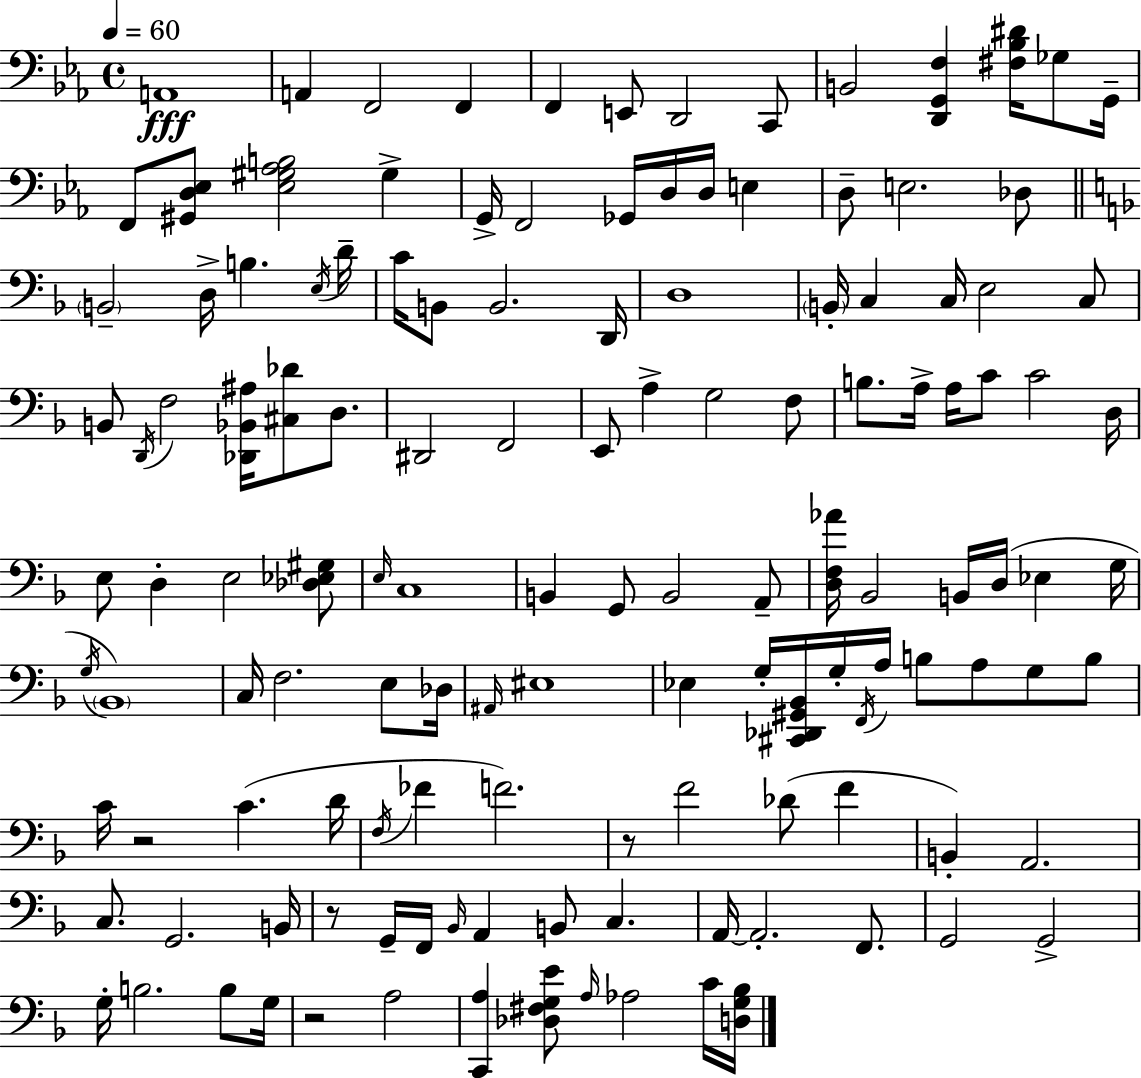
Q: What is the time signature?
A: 4/4